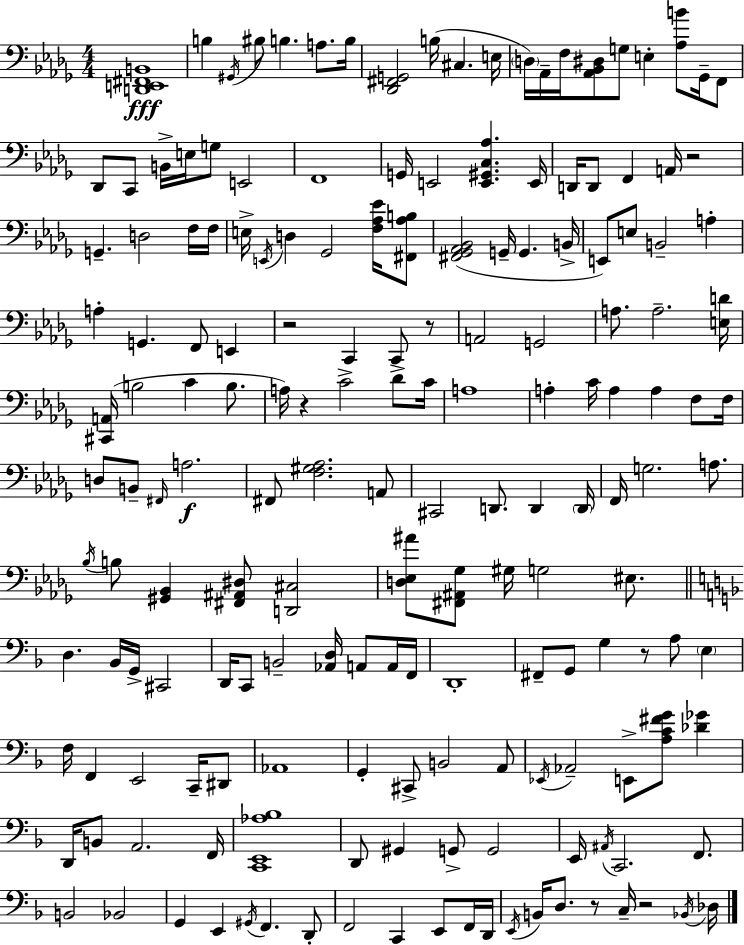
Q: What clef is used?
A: bass